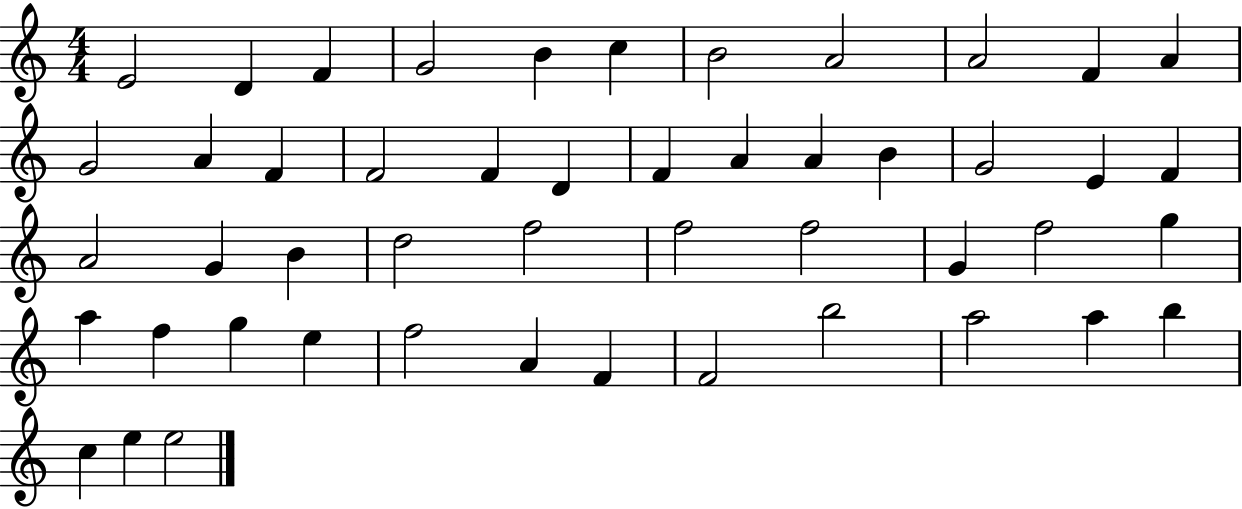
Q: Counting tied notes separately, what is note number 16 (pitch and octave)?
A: F4